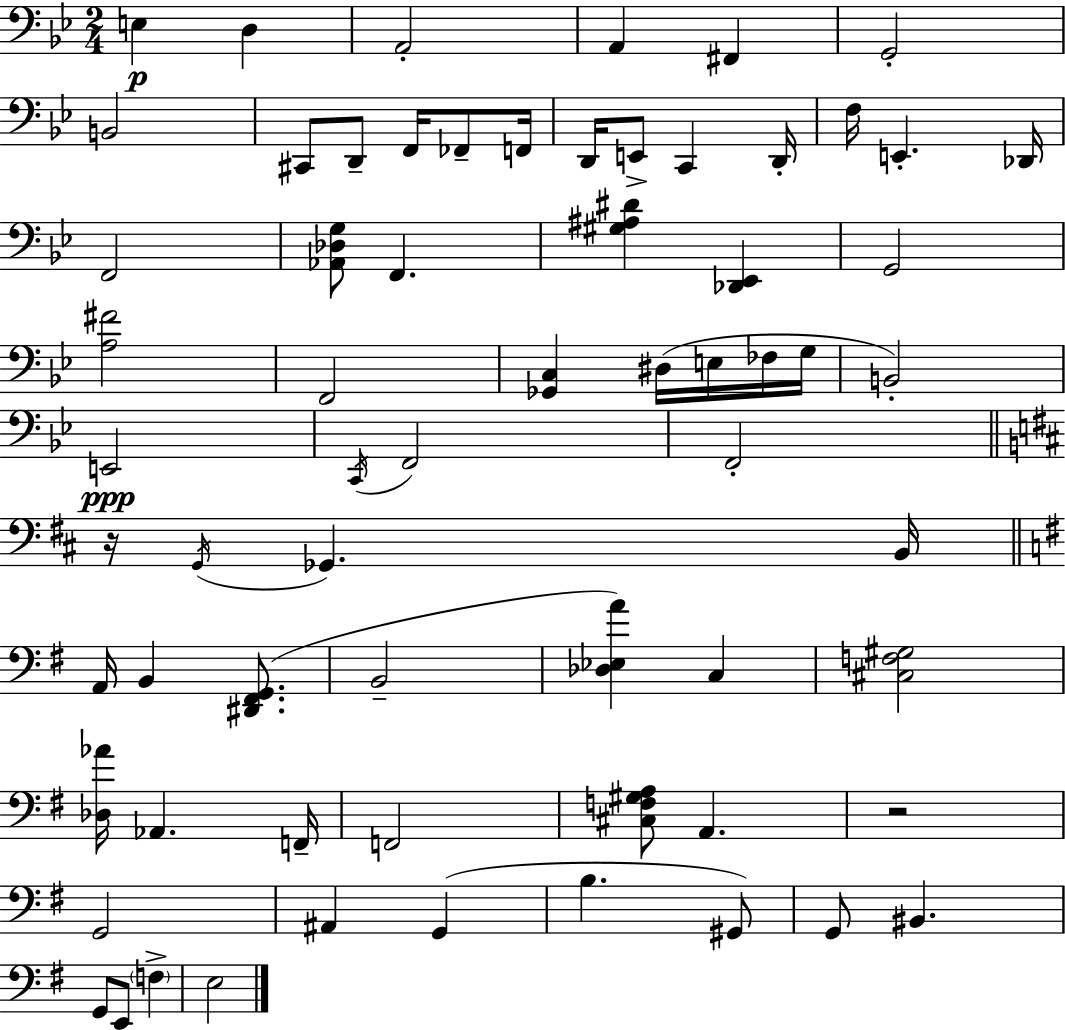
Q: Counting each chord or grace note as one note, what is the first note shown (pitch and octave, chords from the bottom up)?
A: E3